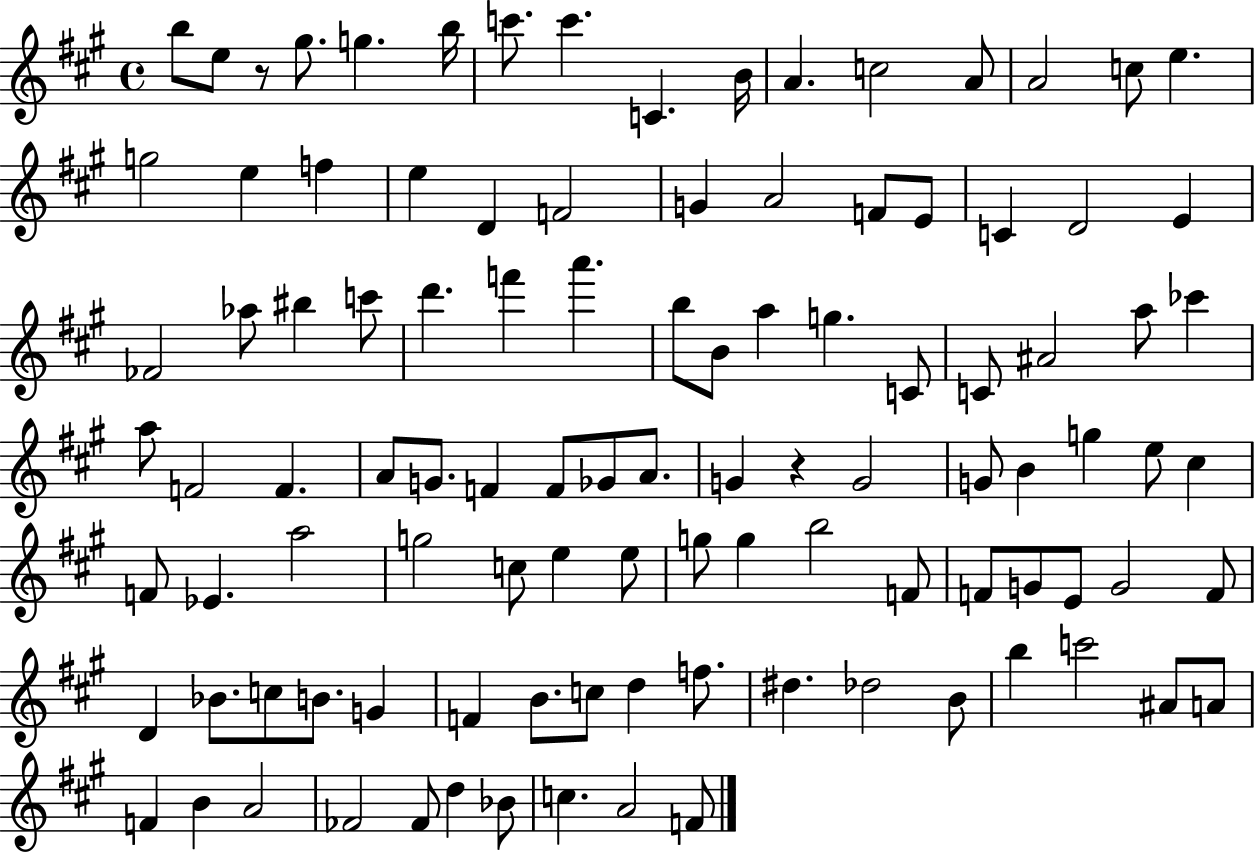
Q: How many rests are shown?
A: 2